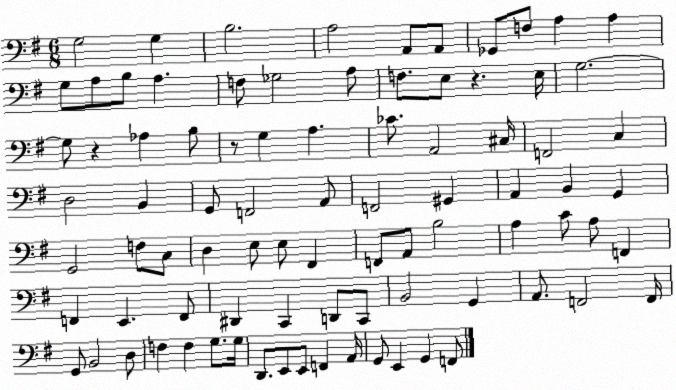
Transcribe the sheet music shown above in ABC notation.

X:1
T:
M:6/8
L:1/8
K:G clef=bass
G,4 G,2 | B,6 | A,4 A,, A,, | _G,, =F, A,2 A,2 |
G, A, B, A,3 | =F, _G,4 A, | =F,3/2 E, z3 E,/2 | G,6- |
G, z2 _A,2 B, | z G,2 A,3 | _C3/2 A,,4 ^C,/2 | =F,,4 C,2 |
D,4 B,,2 | G,, =F,,4 A,, | =F,,4 ^G,,2 | A,,2 B,,2 G,,2 |
G,,4 =F, C, | D,2 E, E, F,,2 | =F,, A,, B,4 | A,2 C A, =F,,2 |
=F,,2 E,,3 =F,, | ^D,,2 C,,2 =D,, C,, | B,,4 G,,2 | A,,3/2 =F,,4 =F,,/2 |
G,, B,,4 D, | =F,2 =F,2 G,3/2 G,/2 | D,,3/2 E,, E,, =F,,2 A,,/2 | G,, E,,2 G,,2 =F,, |]